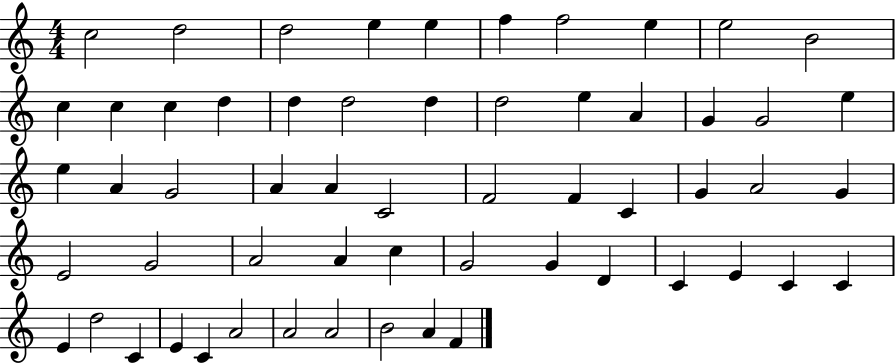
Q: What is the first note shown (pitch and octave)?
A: C5